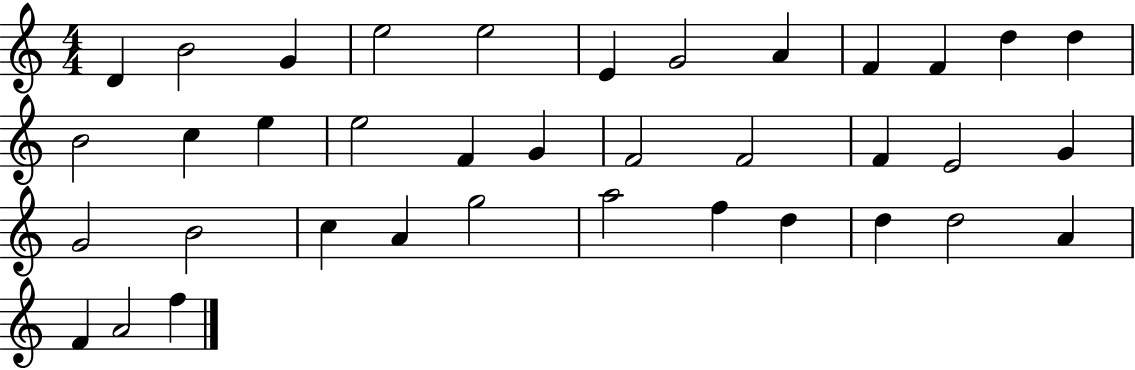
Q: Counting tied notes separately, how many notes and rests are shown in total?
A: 37